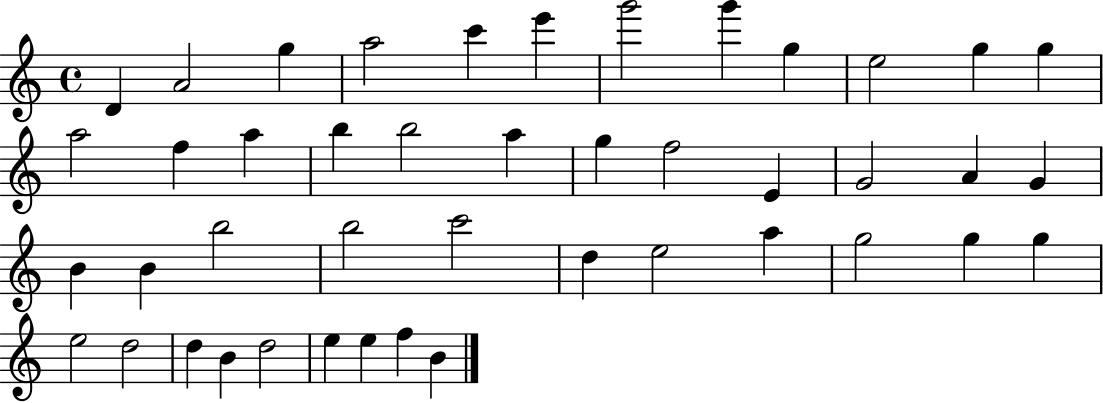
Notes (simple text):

D4/q A4/h G5/q A5/h C6/q E6/q G6/h G6/q G5/q E5/h G5/q G5/q A5/h F5/q A5/q B5/q B5/h A5/q G5/q F5/h E4/q G4/h A4/q G4/q B4/q B4/q B5/h B5/h C6/h D5/q E5/h A5/q G5/h G5/q G5/q E5/h D5/h D5/q B4/q D5/h E5/q E5/q F5/q B4/q